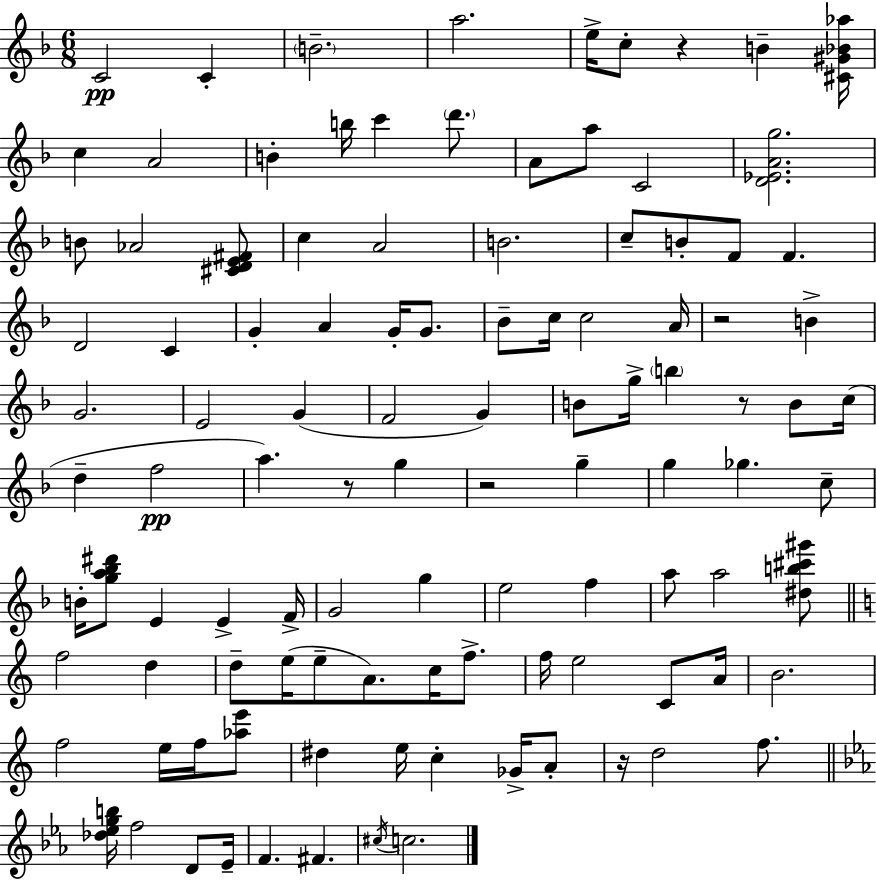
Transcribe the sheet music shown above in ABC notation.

X:1
T:
M:6/8
L:1/8
K:F
!pp!C4 .C2 | !tenuto!=B6 | a6 | !accent!e/2 .c z2 !tenuto!=B2 [^C^G_B_a]/2 |
c2 A4 | .=B2 =b/2 c'2 d'3/2 | A a C4 | [D_EAg]6 |
=B _A4 [^CDE^F] | c2 A4 | =B6 | !tenuto!c .=B F F3 |
D4 C2 | .G2 A2 .G/2 G3/2 | !tenuto!B c/2 c4 A/2 | z4 !accent!=B2 |
G6 | E4 (G2 | F4 G2) | =B !accent!g/2 =b2 z =B (c/2 |
!tenuto!d2 !pp!f4 | a3) z g2 | z4 !tenuto!g2 | g2 _g3 !tenuto!c |
.=B/2 [ga_b^d'] E2 !accent!E2 !accent!F/2 | G4 g2 | e4 f2 | a a4 [^d=b^c'^g'] ||
K:C
f4 d2 | !tenuto!d (e/2 !tenuto!e A3/2) c/2 !accent!f3/2 | f/2 e4 C A/2 | B6 |
f4 e/2 f/2 [_ae'] | ^d2 e/2 .c2 !accent!_G/2 .A | z/2 d4 f3/2 ||
K:Eb
[_deg=b]/2 f4 =D !tenuto!E/2 | F3 ^F3 | {/^c/2} =c6 |]